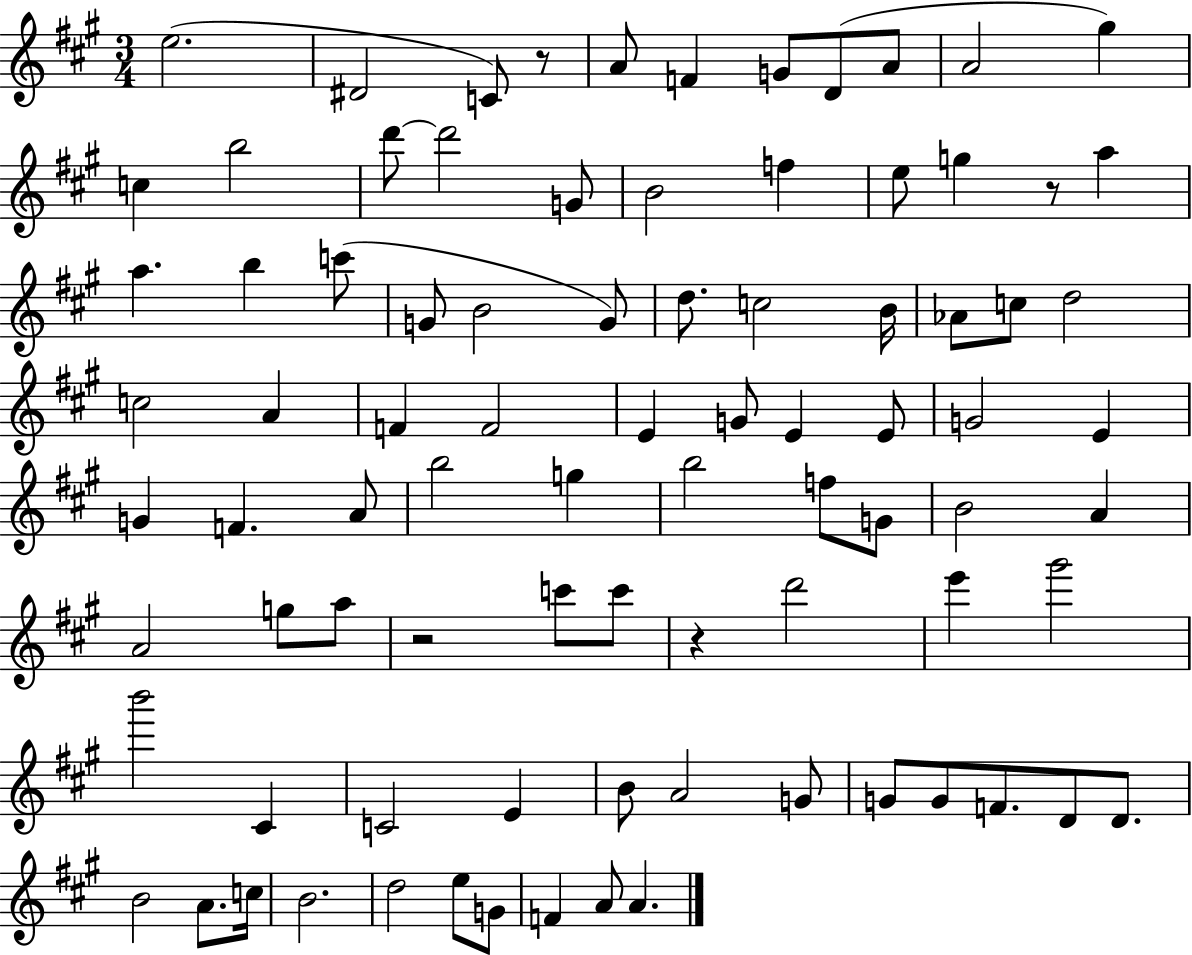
X:1
T:
M:3/4
L:1/8
K:A
(e6 | ^D4 =C) z | A =F2 =G (D A | A4 g2) |
=c2 b4 | d'- d'4 =G | B4 =f2 | e =g2 z a2 |
a3 b2 (=c' | =G B4 =G) | d3/2 =c4 B/2 | _A =c d4 |
=c4 A2 | =F2 =F4 | E2 =G E2 E | =G4 E2 |
=G2 =F3 A | b4 =g2 | b4 =f =G | B4 A2 |
A4 =g a | z4 =c' =c' | z2 d'4 | e'2 g'4 |
b'4 C2 | =C4 E2 | B A4 =G | =G =G =F3/2 D D3/2 |
B4 A3/2 =c/2 | B6 | d4 e =G | =F2 A A3 |]